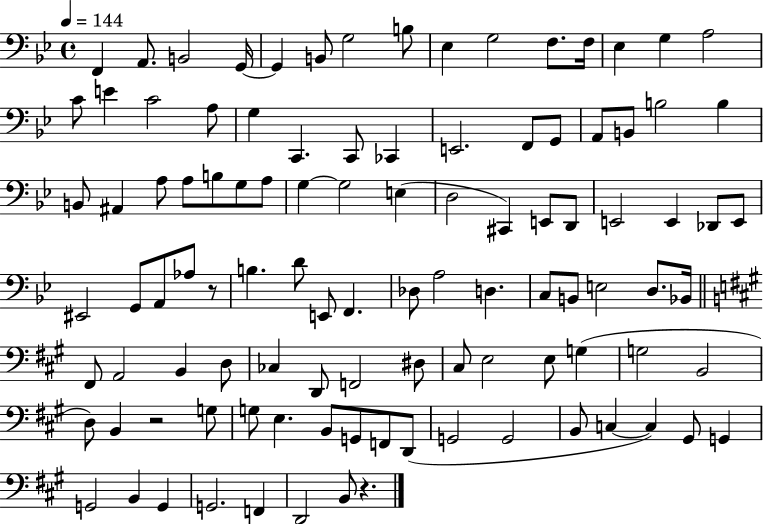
F2/q A2/e. B2/h G2/s G2/q B2/e G3/h B3/e Eb3/q G3/h F3/e. F3/s Eb3/q G3/q A3/h C4/e E4/q C4/h A3/e G3/q C2/q. C2/e Cb2/q E2/h. F2/e G2/e A2/e B2/e B3/h B3/q B2/e A#2/q A3/e A3/e B3/e G3/e A3/e G3/q G3/h E3/q D3/h C#2/q E2/e D2/e E2/h E2/q Db2/e E2/e E#2/h G2/e A2/e Ab3/e R/e B3/q. D4/e E2/e F2/q. Db3/e A3/h D3/q. C3/e B2/e E3/h D3/e. Bb2/s F#2/e A2/h B2/q D3/e Cb3/q D2/e F2/h D#3/e C#3/e E3/h E3/e G3/q G3/h B2/h D3/e B2/q R/h G3/e G3/e E3/q. B2/e G2/e F2/e D2/e G2/h G2/h B2/e C3/q C3/q G#2/e G2/q G2/h B2/q G2/q G2/h. F2/q D2/h B2/e R/q.